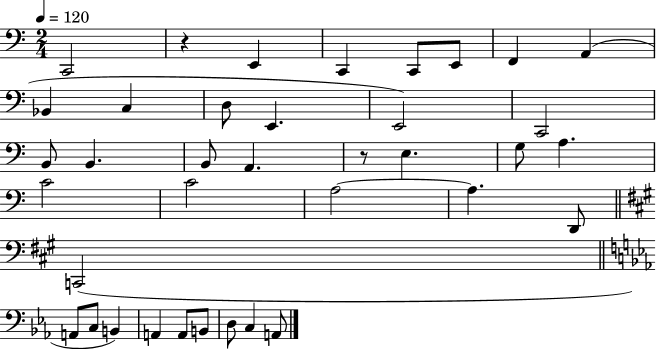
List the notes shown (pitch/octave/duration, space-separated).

C2/h R/q E2/q C2/q C2/e E2/e F2/q A2/q Bb2/q C3/q D3/e E2/q. E2/h C2/h B2/e B2/q. B2/e A2/q. R/e E3/q. G3/e A3/q. C4/h C4/h A3/h A3/q. D2/e C2/h A2/e C3/e B2/q A2/q A2/e B2/e D3/e C3/q A2/e